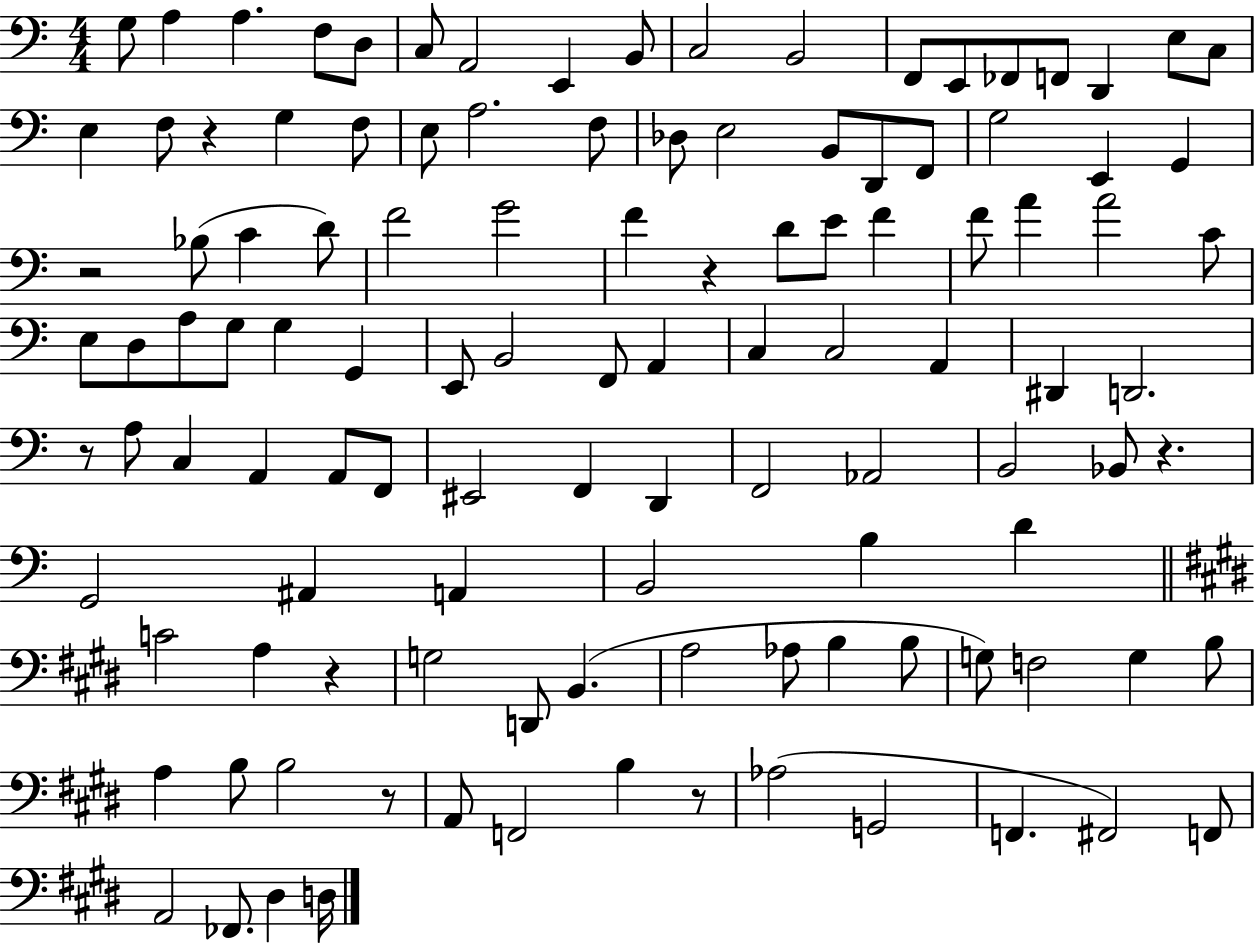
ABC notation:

X:1
T:
M:4/4
L:1/8
K:C clef=bass
G, A,2 A,3 F, D, | C, A,,4 E,,2 B,, | C,4 B,,4 | F,, E,, _F,, =F,, D,,2 E, C, |
E,2 F, z2 G,2 F, | E, A,6 F, | _D, E,4 B,, =D,, F,, | G,4 E,,2 G,,2 |
z4 (_B, C2 D) | F4 G4 | F2 z2 D E F2 | F A2 A4 C |
E, D, A, G, G,2 G,,2 | E,, B,,4 F,, A,,2 | C,2 C,4 A,,2 | ^D,,2 =D,,6 |
z A, C,2 A,,2 A,, F,, | ^E,,4 F,,2 D,,2 | F,,4 _A,,4 | B,,4 _B,, z3 |
G,,4 ^A,,2 =A,,2 | B,,4 B,2 D2 ||
K:E clef=bass
=C4 A,2 z2 | =G,4 =D,, (B,,3 | A,4 _A, B,2 B, | =G,) =F,4 =G,2 B, |
A,2 B, B,4 z | A,, =F,,4 B,2 z | (_A,4 =G,,4 | =F,,3 ^F,,4) =F,, |
A,,4 _F,,3/2 D,2 =D,/2 |]